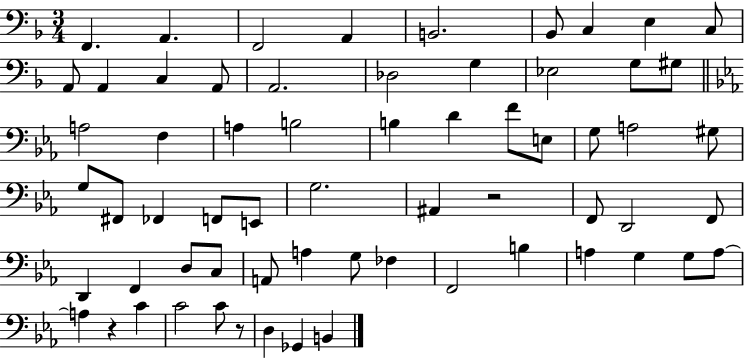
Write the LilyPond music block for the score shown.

{
  \clef bass
  \numericTimeSignature
  \time 3/4
  \key f \major
  f,4. a,4. | f,2 a,4 | b,2. | bes,8 c4 e4 c8 | \break a,8 a,4 c4 a,8 | a,2. | des2 g4 | ees2 g8 gis8 | \break \bar "||" \break \key ees \major a2 f4 | a4 b2 | b4 d'4 f'8 e8 | g8 a2 gis8 | \break g8 fis,8 fes,4 f,8 e,8 | g2. | ais,4 r2 | f,8 d,2 f,8 | \break d,4 f,4 d8 c8 | a,8 a4 g8 fes4 | f,2 b4 | a4 g4 g8 a8~ | \break a4 r4 c'4 | c'2 c'8 r8 | d4 ges,4 b,4 | \bar "|."
}